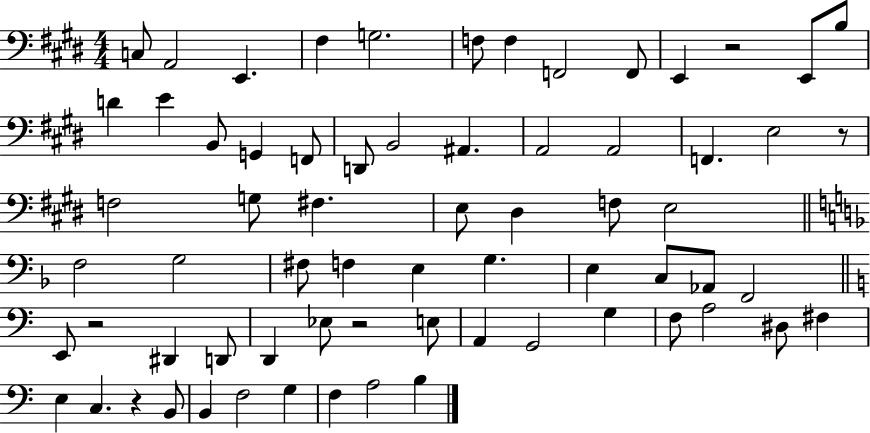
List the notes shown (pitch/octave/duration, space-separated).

C3/e A2/h E2/q. F#3/q G3/h. F3/e F3/q F2/h F2/e E2/q R/h E2/e B3/e D4/q E4/q B2/e G2/q F2/e D2/e B2/h A#2/q. A2/h A2/h F2/q. E3/h R/e F3/h G3/e F#3/q. E3/e D#3/q F3/e E3/h F3/h G3/h F#3/e F3/q E3/q G3/q. E3/q C3/e Ab2/e F2/h E2/e R/h D#2/q D2/e D2/q Eb3/e R/h E3/e A2/q G2/h G3/q F3/e A3/h D#3/e F#3/q E3/q C3/q. R/q B2/e B2/q F3/h G3/q F3/q A3/h B3/q